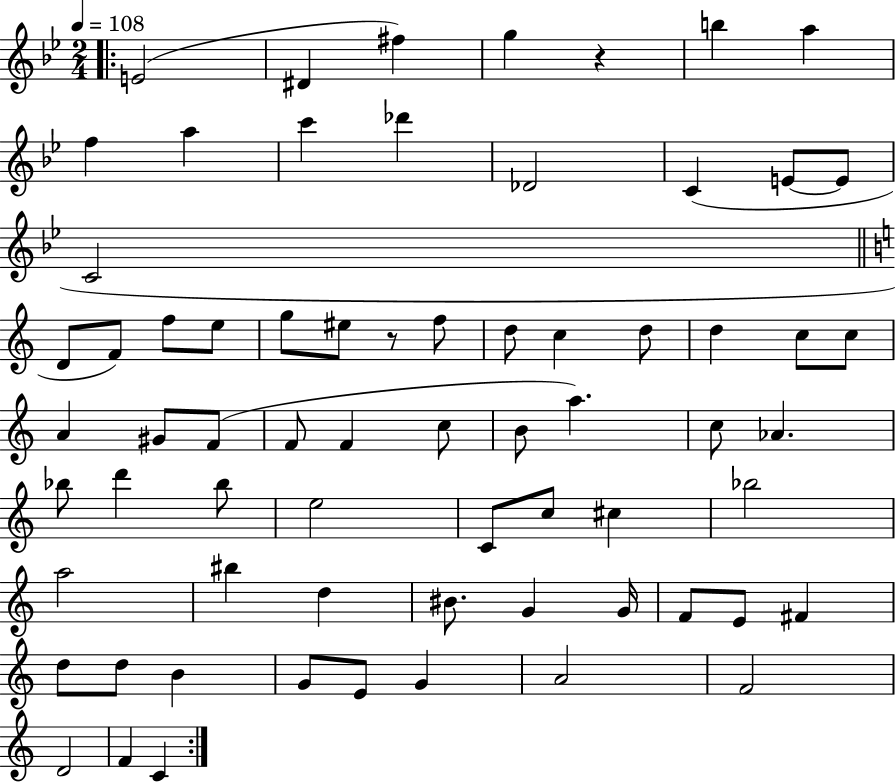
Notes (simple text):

E4/h D#4/q F#5/q G5/q R/q B5/q A5/q F5/q A5/q C6/q Db6/q Db4/h C4/q E4/e E4/e C4/h D4/e F4/e F5/e E5/e G5/e E#5/e R/e F5/e D5/e C5/q D5/e D5/q C5/e C5/e A4/q G#4/e F4/e F4/e F4/q C5/e B4/e A5/q. C5/e Ab4/q. Bb5/e D6/q Bb5/e E5/h C4/e C5/e C#5/q Bb5/h A5/h B#5/q D5/q B#4/e. G4/q G4/s F4/e E4/e F#4/q D5/e D5/e B4/q G4/e E4/e G4/q A4/h F4/h D4/h F4/q C4/q